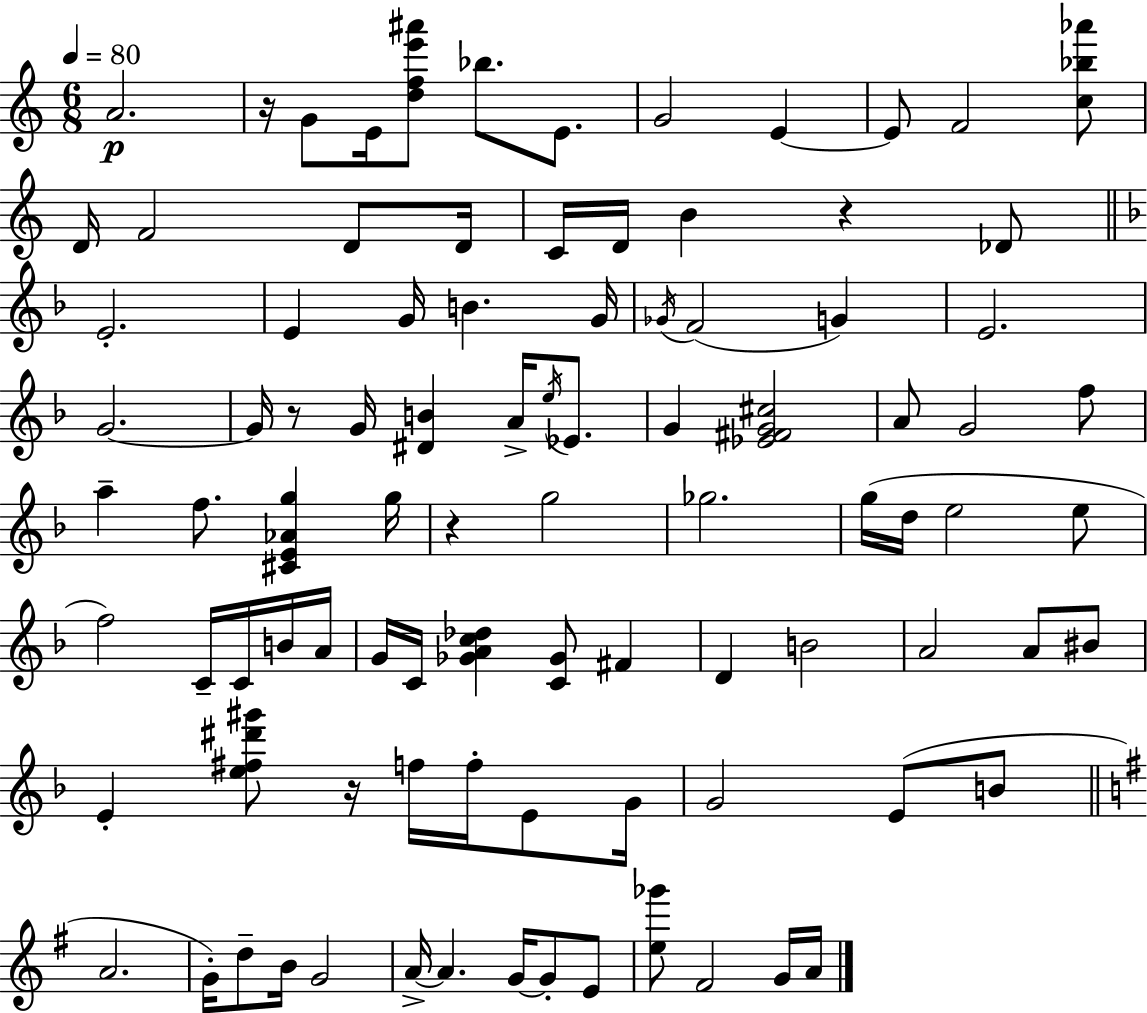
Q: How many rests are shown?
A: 5